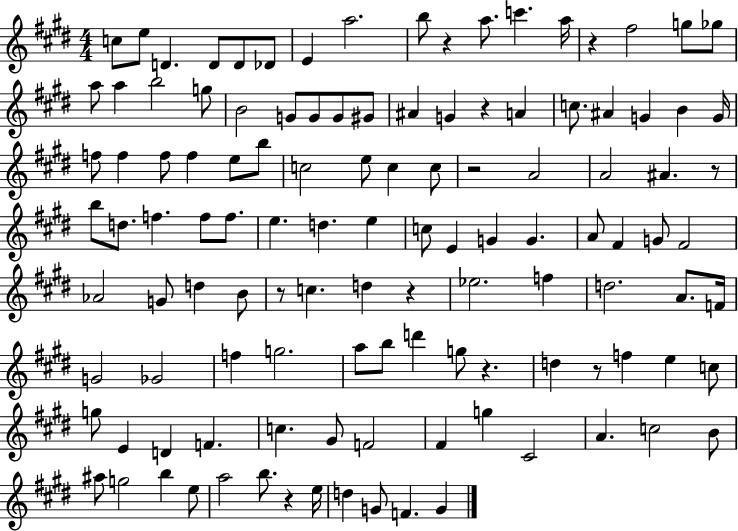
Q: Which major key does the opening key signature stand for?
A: E major